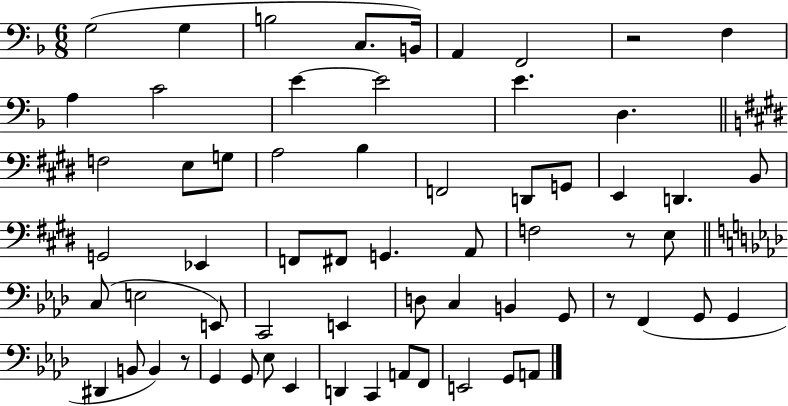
X:1
T:
M:6/8
L:1/8
K:F clef=bass
(G,4 G,2 | =B,4 C,3/2 =B,,/2) | A,,2 F,,4 | z4 F,2 |
A,2 C4 | E2- E4 | E3 D,3 ||
K:E clef=bass
=F,4 E, =G, | A,4 B,2 | =F,,4 =D,, =G,, | E,,2 =D,,3 B,, |
=G,,4 _E,,2 | =F,, ^F,, =G,,3 A,, | =F,4 z E, ||
K:Fm clef=bass
(C, =E,4 =E,,) | C,,4 =E,,2 | =D, C,2 =B,,2 G,, | z (F,,2 G,, G,,2 |
^D,,2 =B,, =B,,2) z | G,,2 G,, E, E,,2 | =D,,2 C,,2 =A,, F,, | =E,,4 G,, =A,, |]